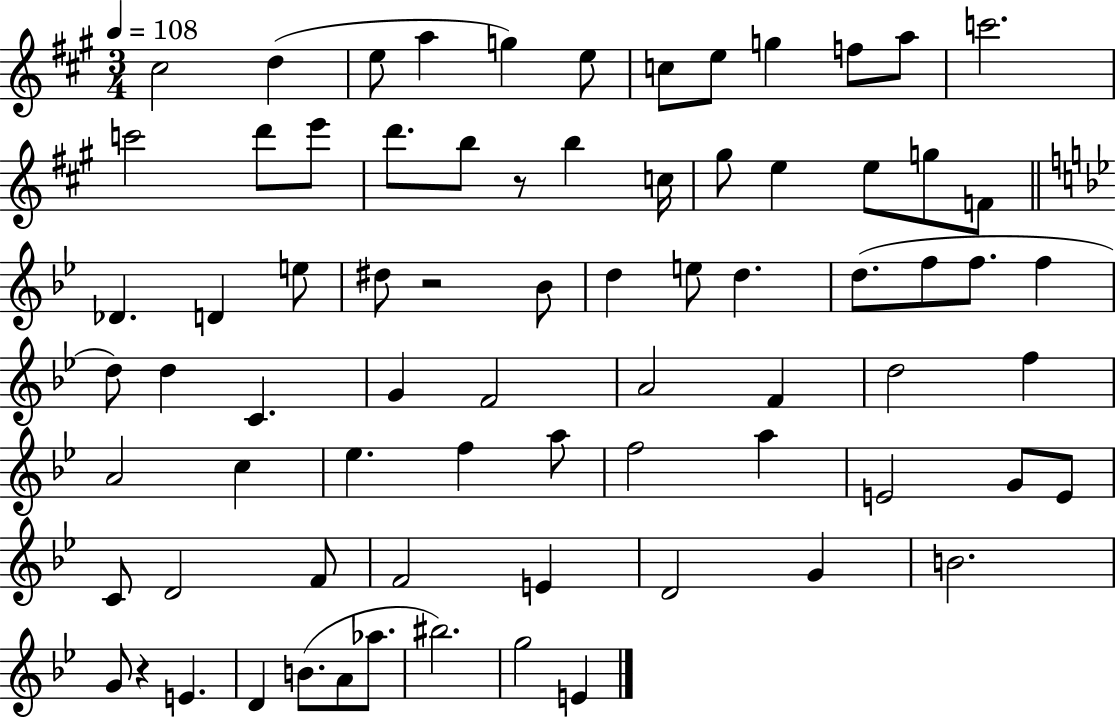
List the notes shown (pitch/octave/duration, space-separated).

C#5/h D5/q E5/e A5/q G5/q E5/e C5/e E5/e G5/q F5/e A5/e C6/h. C6/h D6/e E6/e D6/e. B5/e R/e B5/q C5/s G#5/e E5/q E5/e G5/e F4/e Db4/q. D4/q E5/e D#5/e R/h Bb4/e D5/q E5/e D5/q. D5/e. F5/e F5/e. F5/q D5/e D5/q C4/q. G4/q F4/h A4/h F4/q D5/h F5/q A4/h C5/q Eb5/q. F5/q A5/e F5/h A5/q E4/h G4/e E4/e C4/e D4/h F4/e F4/h E4/q D4/h G4/q B4/h. G4/e R/q E4/q. D4/q B4/e. A4/e Ab5/e. B#5/h. G5/h E4/q